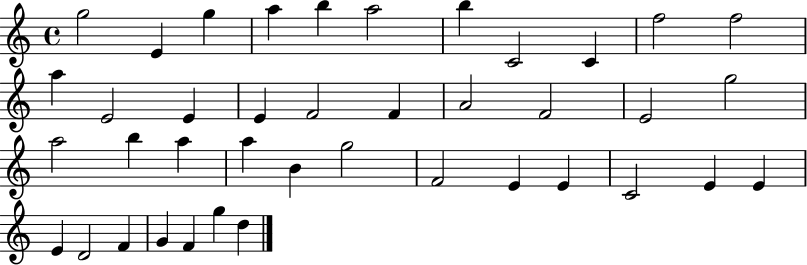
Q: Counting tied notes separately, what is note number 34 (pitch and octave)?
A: E4